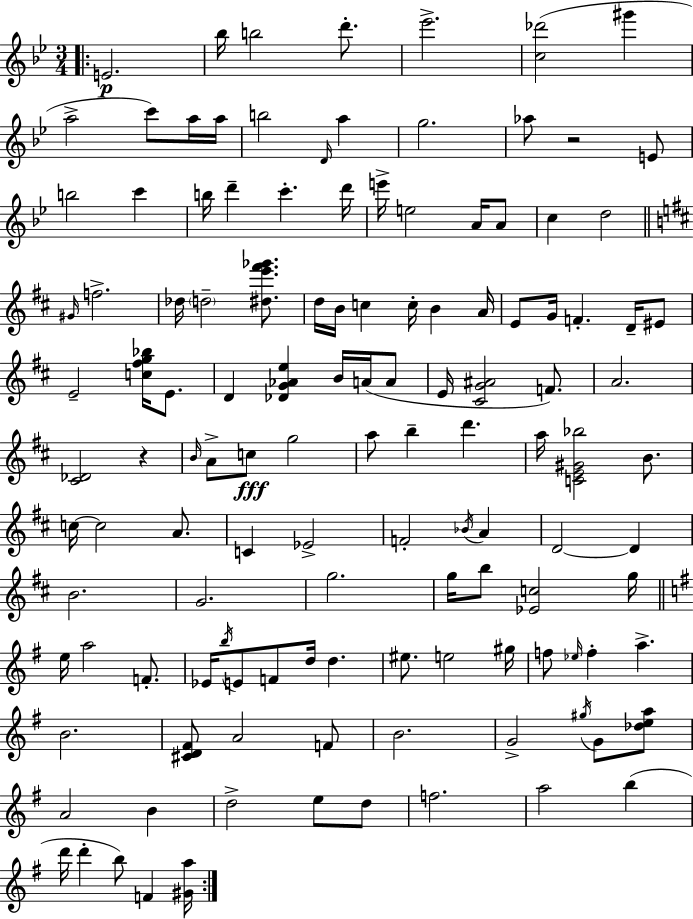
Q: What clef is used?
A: treble